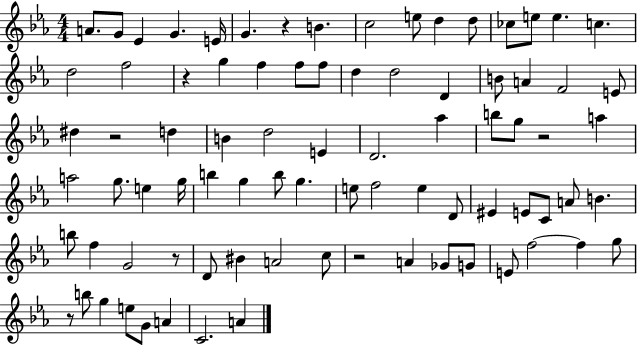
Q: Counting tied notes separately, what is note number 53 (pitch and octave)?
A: C4